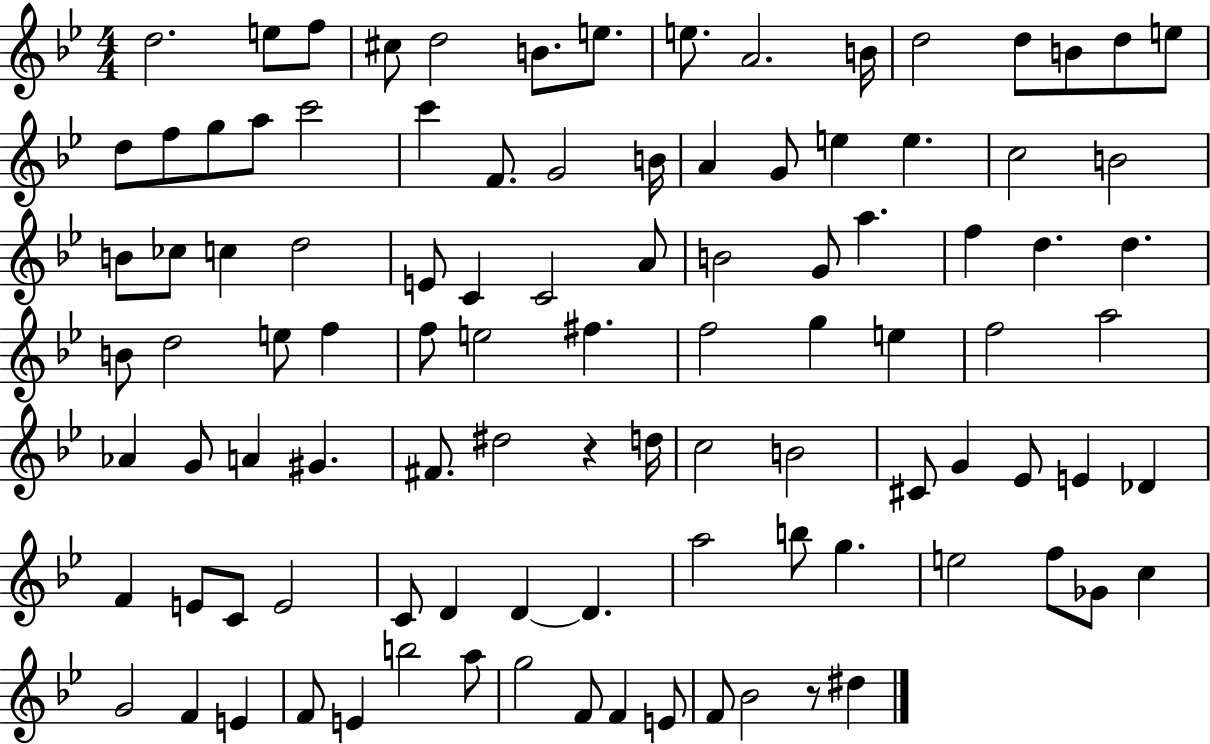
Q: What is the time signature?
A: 4/4